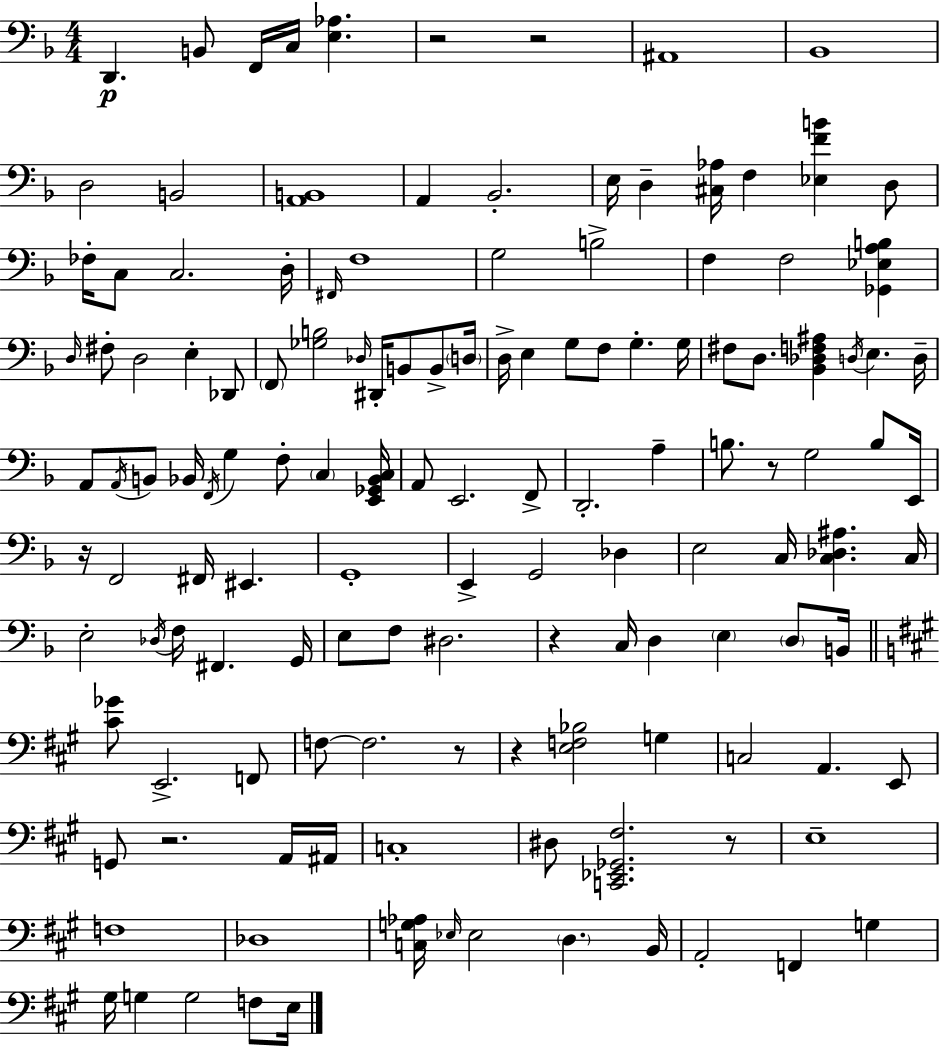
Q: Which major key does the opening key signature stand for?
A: F major